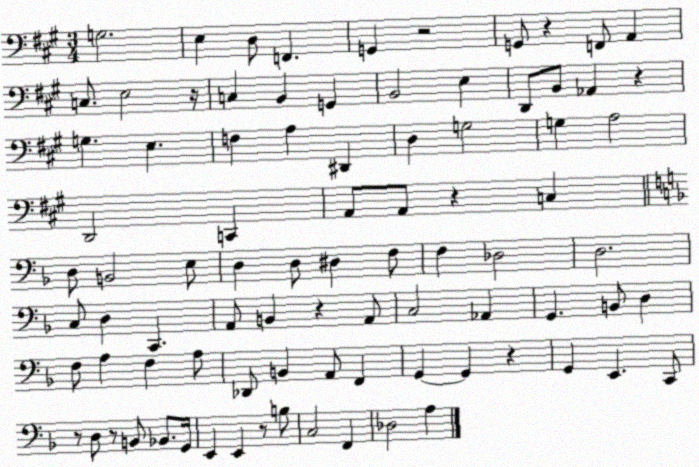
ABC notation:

X:1
T:
M:3/4
L:1/8
K:A clef=bass
=G,6 | E,2 D, =F,,3 | =G,,2 z4 | =G,, z2 =F,, A,,2 |
=C,3/2 E,4 z/2 | =C,2 B,,2 =G,,2 | B,,4 E,2 | D,, B,, _A,,2 z2 |
=G,3 E,3 | =F,2 A,2 ^D,,2 | D,2 =G,4 | =G,2 A,4 |
D,,4 =C,,2 | A,, A,, z2 =C,2 ||
K:Dm clef=bass
D, =B,,4 E, | D,2 D, ^D,2 F, | F,2 _D,4 | D,6 |
C, D,2 C,,3 | A,, =B,,2 z2 A,, | C,4 _A,,2 | G,,3 =B,, D,2 |
F, A,2 F,2 A, | _D,, =B,,2 A,, F,,2 | G,,2- G,,2 z2 | G,,2 E,,3 C,, |
z D, z =B,, _B,,3/2 G,,/2 | E,,2 E,,2 z =B, | C,4 F,,2 | _D,4 A,2 |]